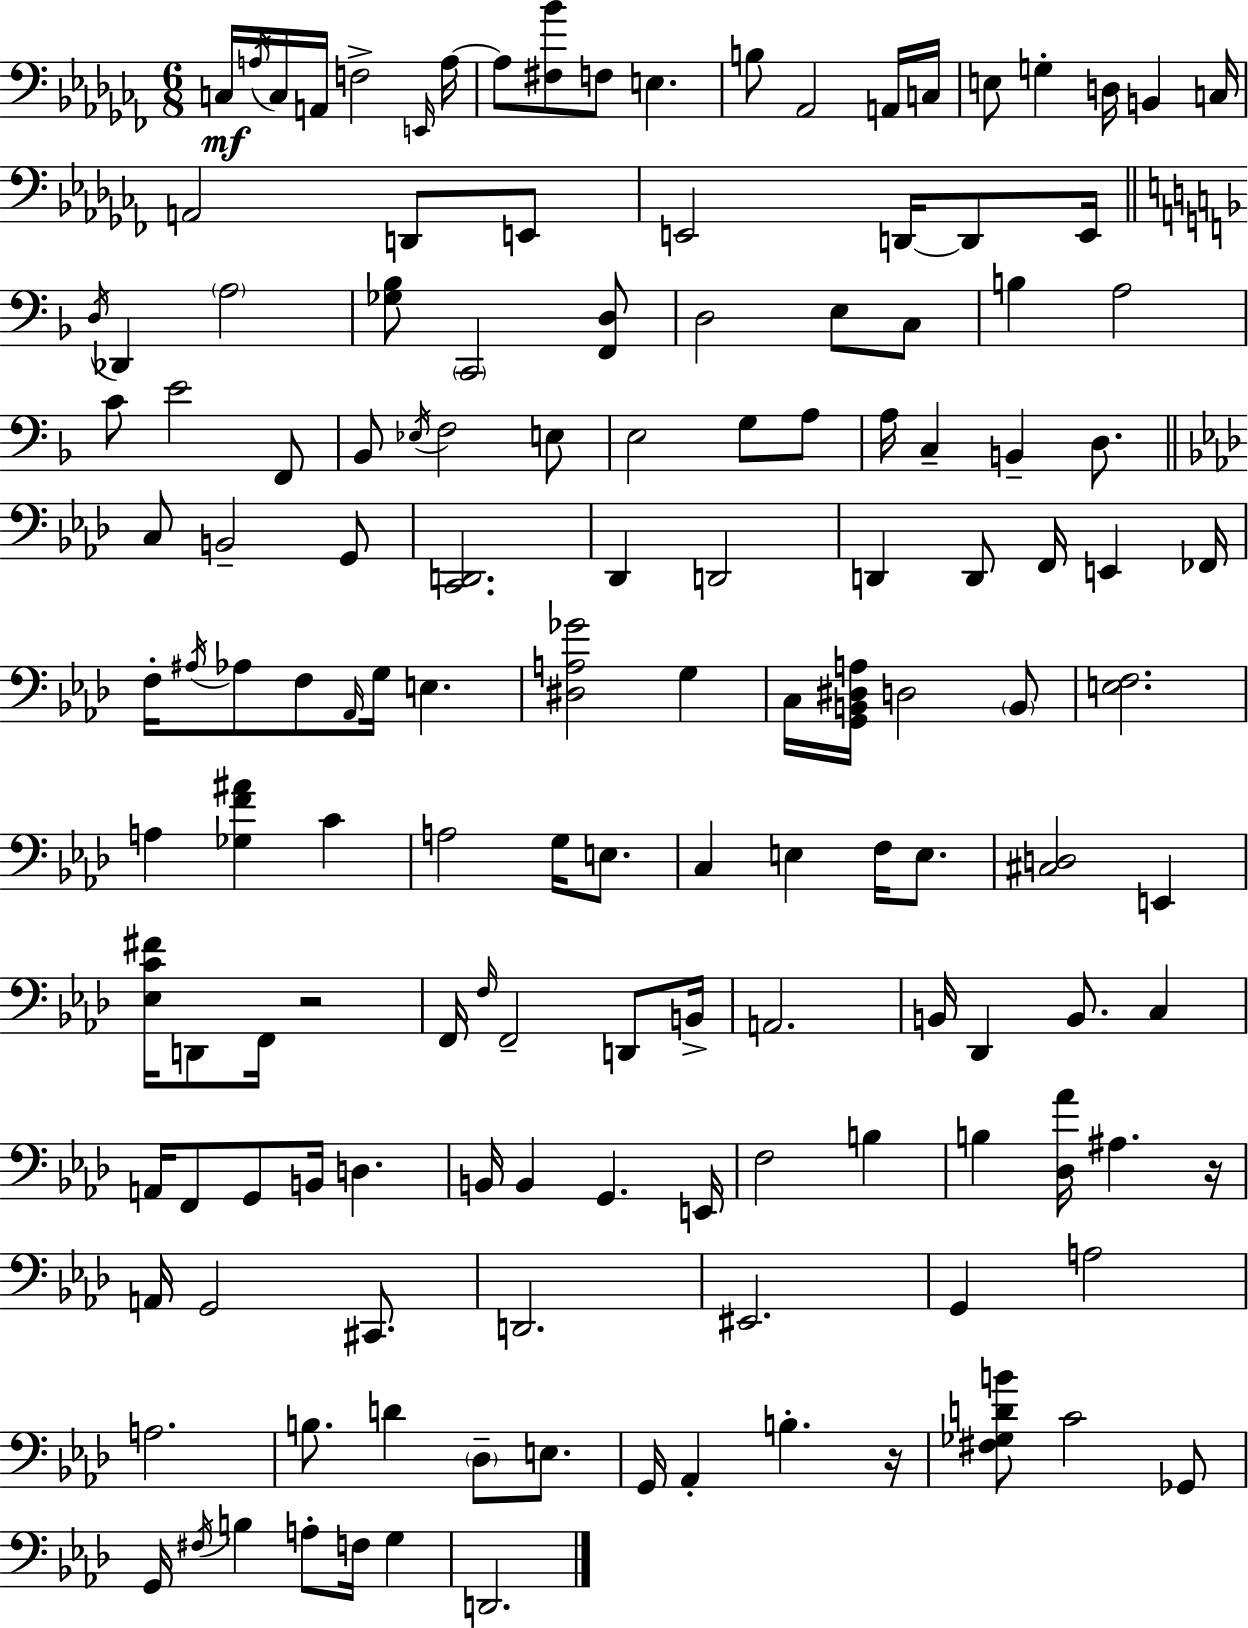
X:1
T:
M:6/8
L:1/8
K:Abm clef=bass
!mf!=C,/2 {/=A,/2} =C,/2 =A,,/2 !accent!=F,4 {=E,,/2} =A,/2- | =A, [^F,B] =F, =E,3 | =B, A,,4 =A,,/2 =C,/2 | =E, .=G,2 =D,/2 =B,,2 =C,/2 |
=A,,4 =D,, =E,, | =E,,4 =D,,/2- =D,, =E,,/2 ||
K:F clef=bass
{/D,/2} _D,,2 A,4 | [_G,B,] C,,4 [F,,D,] | D,4 E, C, | =B,2 A,4 |
C E4 F,, | B,, {/_E,/2} F,4 =E, | E,4 G, A, | A,/2 !tenuto!C,2 !tenuto!=B,,2 D,3/2 ||
K:Ab clef=bass
C, !tenuto!=B,,4 G,, | [C,,=D,,]6 | D,,2 =D,,4 | =D,,2 =D,, F,,/2 =E,,2 _F,,/2 |
.F,/2 {/^A,/2} _A, F, {_A,,/2} G,/2 =E,3 | [^D,=A,_G]4 =G,2 | C,/2 [G,,=B,,^D,=A,]/2 =D,4 =B,, | [=E,F,]6 |
=A,2 [_G,F^A]2 C2 | =A,4 G,/2 =E,3/2 | C,2 =E,2 F,/2 =E,3/2 | [^C,=D,]4 =E,,2 |
[E,C^F]/2 =D,, =F,,/2 z4 | F,,/2 {F,/2} !tenuto!F,,4 =D,, !accent!=B,,/2 | =A,,6 | =B,,/2 D,,2 =B,,3/2 C,2 |
=A,,/2 F,, G,, =B,,/2 =D,3 | =B,,/2 =B,,2 G,,3 =E,,/2 | F,4 =B,2 | =B,2 [D,A]/2 ^A,3 z/2 |
=A,,/2 G,,4 ^C,,3/2 | =D,,6 | ^E,,6 | G,,2 =A,4 |
=A,6 | =B,3/2 =D2 !tenuto!_D, =E,3/2 | G,,/2 .A,,2 .=B,3 z/2 | [^F,_G,=D=B] C4 _G,, |
G,,/2 {/^F,/2} =B,2 .=A, =F,/2 G,2 | =D,,6 |]